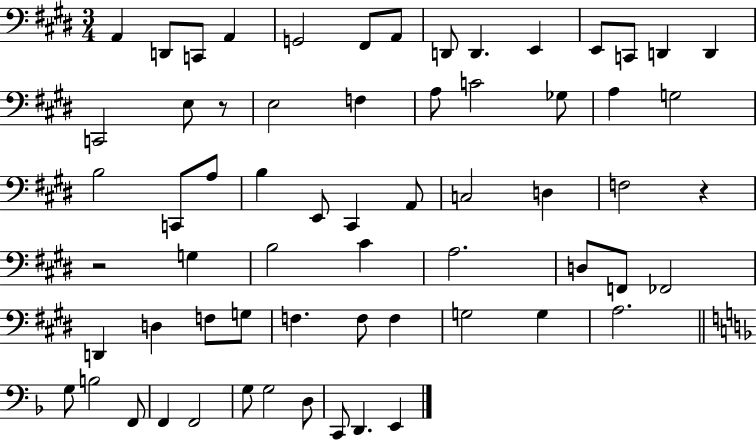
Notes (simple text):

A2/q D2/e C2/e A2/q G2/h F#2/e A2/e D2/e D2/q. E2/q E2/e C2/e D2/q D2/q C2/h E3/e R/e E3/h F3/q A3/e C4/h Gb3/e A3/q G3/h B3/h C2/e A3/e B3/q E2/e C#2/q A2/e C3/h D3/q F3/h R/q R/h G3/q B3/h C#4/q A3/h. D3/e F2/e Fb2/h D2/q D3/q F3/e G3/e F3/q. F3/e F3/q G3/h G3/q A3/h. G3/e B3/h F2/e F2/q F2/h G3/e G3/h D3/e C2/e D2/q. E2/q